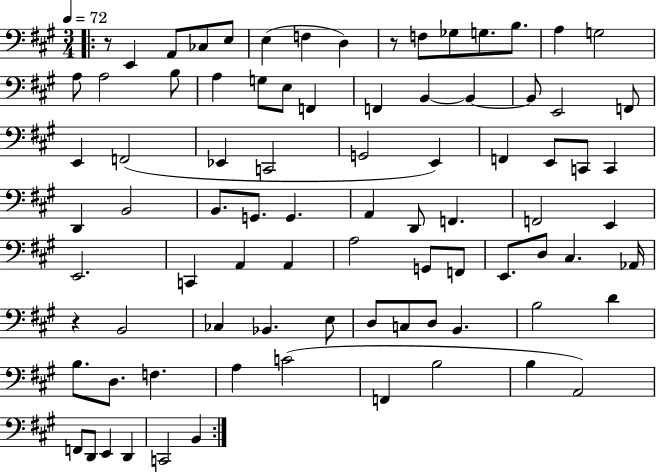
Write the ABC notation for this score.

X:1
T:
M:3/4
L:1/8
Q:1/4=72
K:A clef=bass
|: z E,,2 A,, _C, E, | (E,2 =F,2 D,2) | z =F, _G, =G,3/2 B,3/2 | A,2 =G,4 |
A, A,4 B, | A,2 =G, E, =F,,2 | =F,,2 B,,2- B,,2- | B,, E,,4 =F,, |
E,,2 (=F,,4 | _E,,2 =C,,4 | =G,,4 E,,2) | =F,,2 E,, =C,, =C,,2 |
D,,2 B,,4 | B,,3/2 =G,,3/2 =G,,3 | A,,2 D,, =F,,3 | =F,,4 E,,2 |
E,,6 | =C,,2 A,,2 A,,2 | A,4 =G,, =F,, | E,,3/2 D, C,3 _A,,/2 |
z2 B,,4 | _C,2 _B,,3 E, | D, =C, D, B,,3 | B,4 D2 |
B,3/2 D,3/2 =F,3 | A,2 (=C4 | =F,,2 B,4 | B,2 A,,4) |
=F,, D,, E,,2 D,,2 | =C,,4 B,,2 :|